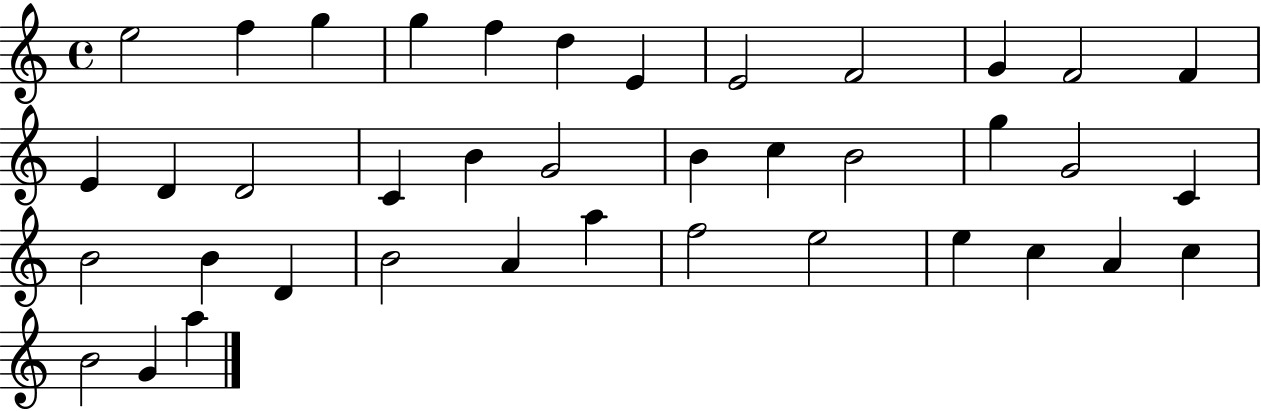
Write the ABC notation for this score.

X:1
T:
M:C
L:1/8
K:C
e4 f2 g2 | g2 f2 d2 E2 | E4 F4 | G2 F4 F2 |
E2 D2 D4 | C2 B2 G4 | B2 c2 B4 | g2 G4 C2 |
B4 B2 D2 | B4 A2 a2 | f4 e4 | e2 c2 A2 c2 |
B4 G2 a2 |]